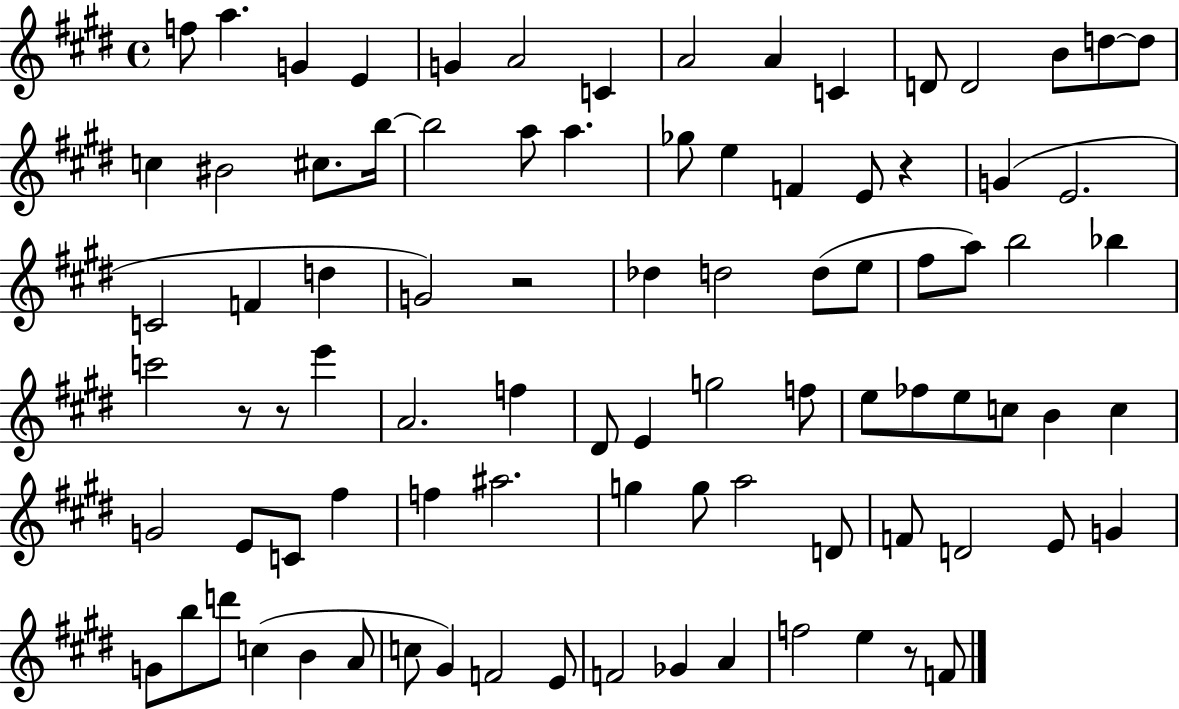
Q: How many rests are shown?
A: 5